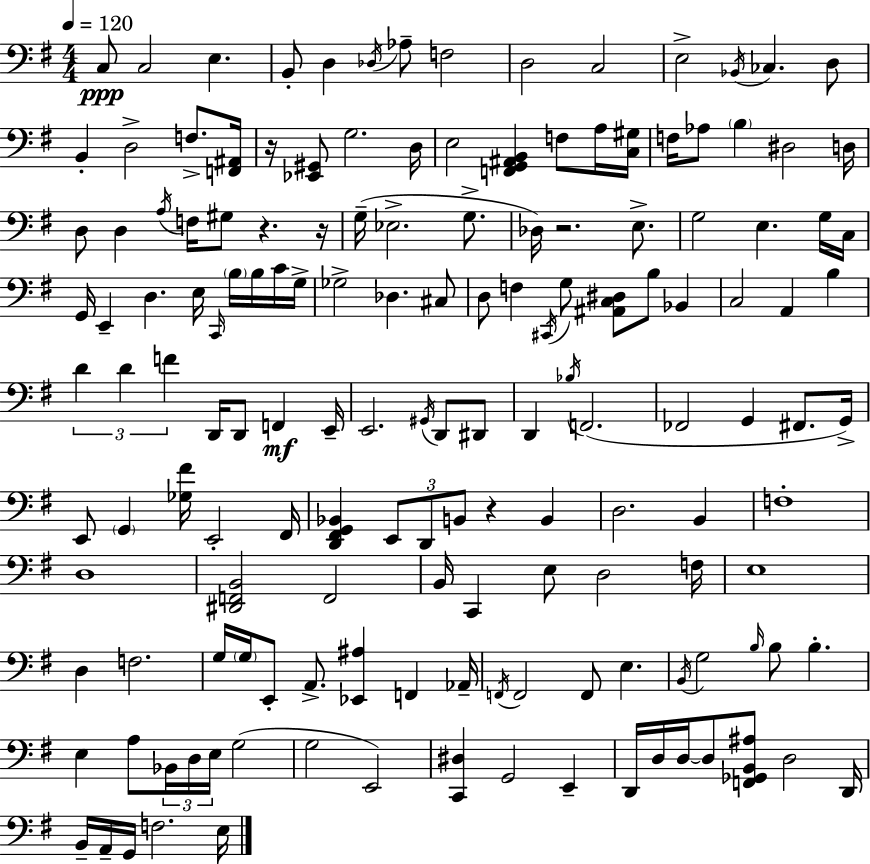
C3/e C3/h E3/q. B2/e D3/q {Db3/s} Ab3/e F3/h D3/h C3/h E3/h {Bb2/s} Cb3/q. D3/e B2/q D3/h F3/e. [F2,A#2]/s R/s [Eb2,G#2]/e G3/h. D3/s E3/h [F2,G2,A#2,B2]/q F3/e A3/s [C3,G#3]/s F3/s Ab3/e B3/q D#3/h D3/s D3/e D3/q {A3/s} F3/s G#3/e R/q. R/s G3/s Eb3/h. G3/e. Db3/s R/h. E3/e. G3/h E3/q. G3/s C3/s G2/s E2/q D3/q. E3/s {C2/s} B3/s B3/s C4/s G3/s Gb3/h Db3/q. C#3/e D3/e F3/q {C#2/s} G3/e [A#2,C3,D#3]/e B3/e Bb2/q C3/h A2/q B3/q 3(D4/q D4/q F4/q) D2/s D2/e F2/q E2/s E2/h. {G#2/s} D2/e D#2/e D2/q {Bb3/s} F2/h. Fb2/h G2/q F#2/e. G2/s E2/e G2/q [Gb3,F#4]/s E2/h F#2/s [D2,F#2,G2,Bb2]/q 3(E2/e D2/e B2/e) R/q B2/q D3/h. B2/q F3/w D3/w [D#2,F2,B2]/h F2/h B2/s C2/q E3/e D3/h F3/s E3/w D3/q F3/h. G3/s G3/s E2/e A2/e. [Eb2,A#3]/q F2/q Ab2/s {F2/s} F2/h F2/e E3/q. {B2/s} G3/h {B3/s} B3/e B3/q. E3/q A3/e 3(Bb2/s D3/s E3/s) G3/h G3/h E2/h [C2,D#3]/q G2/h E2/q D2/s D3/s D3/s D3/e [F2,Gb2,B2,A#3]/e D3/h D2/s B2/s A2/s G2/s F3/h. E3/s